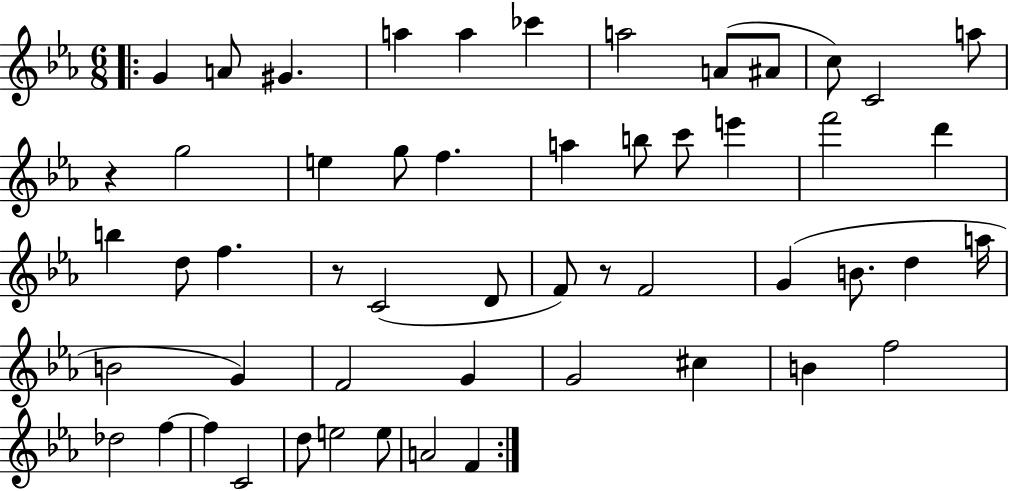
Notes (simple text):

G4/q A4/e G#4/q. A5/q A5/q Cb6/q A5/h A4/e A#4/e C5/e C4/h A5/e R/q G5/h E5/q G5/e F5/q. A5/q B5/e C6/e E6/q F6/h D6/q B5/q D5/e F5/q. R/e C4/h D4/e F4/e R/e F4/h G4/q B4/e. D5/q A5/s B4/h G4/q F4/h G4/q G4/h C#5/q B4/q F5/h Db5/h F5/q F5/q C4/h D5/e E5/h E5/e A4/h F4/q